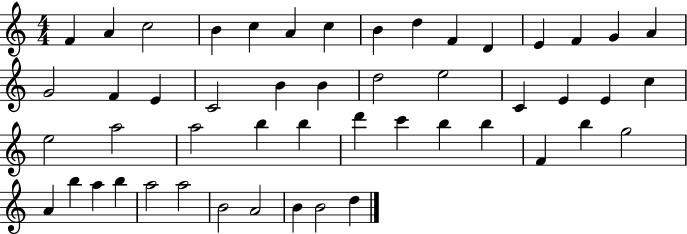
F4/q A4/q C5/h B4/q C5/q A4/q C5/q B4/q D5/q F4/q D4/q E4/q F4/q G4/q A4/q G4/h F4/q E4/q C4/h B4/q B4/q D5/h E5/h C4/q E4/q E4/q C5/q E5/h A5/h A5/h B5/q B5/q D6/q C6/q B5/q B5/q F4/q B5/q G5/h A4/q B5/q A5/q B5/q A5/h A5/h B4/h A4/h B4/q B4/h D5/q